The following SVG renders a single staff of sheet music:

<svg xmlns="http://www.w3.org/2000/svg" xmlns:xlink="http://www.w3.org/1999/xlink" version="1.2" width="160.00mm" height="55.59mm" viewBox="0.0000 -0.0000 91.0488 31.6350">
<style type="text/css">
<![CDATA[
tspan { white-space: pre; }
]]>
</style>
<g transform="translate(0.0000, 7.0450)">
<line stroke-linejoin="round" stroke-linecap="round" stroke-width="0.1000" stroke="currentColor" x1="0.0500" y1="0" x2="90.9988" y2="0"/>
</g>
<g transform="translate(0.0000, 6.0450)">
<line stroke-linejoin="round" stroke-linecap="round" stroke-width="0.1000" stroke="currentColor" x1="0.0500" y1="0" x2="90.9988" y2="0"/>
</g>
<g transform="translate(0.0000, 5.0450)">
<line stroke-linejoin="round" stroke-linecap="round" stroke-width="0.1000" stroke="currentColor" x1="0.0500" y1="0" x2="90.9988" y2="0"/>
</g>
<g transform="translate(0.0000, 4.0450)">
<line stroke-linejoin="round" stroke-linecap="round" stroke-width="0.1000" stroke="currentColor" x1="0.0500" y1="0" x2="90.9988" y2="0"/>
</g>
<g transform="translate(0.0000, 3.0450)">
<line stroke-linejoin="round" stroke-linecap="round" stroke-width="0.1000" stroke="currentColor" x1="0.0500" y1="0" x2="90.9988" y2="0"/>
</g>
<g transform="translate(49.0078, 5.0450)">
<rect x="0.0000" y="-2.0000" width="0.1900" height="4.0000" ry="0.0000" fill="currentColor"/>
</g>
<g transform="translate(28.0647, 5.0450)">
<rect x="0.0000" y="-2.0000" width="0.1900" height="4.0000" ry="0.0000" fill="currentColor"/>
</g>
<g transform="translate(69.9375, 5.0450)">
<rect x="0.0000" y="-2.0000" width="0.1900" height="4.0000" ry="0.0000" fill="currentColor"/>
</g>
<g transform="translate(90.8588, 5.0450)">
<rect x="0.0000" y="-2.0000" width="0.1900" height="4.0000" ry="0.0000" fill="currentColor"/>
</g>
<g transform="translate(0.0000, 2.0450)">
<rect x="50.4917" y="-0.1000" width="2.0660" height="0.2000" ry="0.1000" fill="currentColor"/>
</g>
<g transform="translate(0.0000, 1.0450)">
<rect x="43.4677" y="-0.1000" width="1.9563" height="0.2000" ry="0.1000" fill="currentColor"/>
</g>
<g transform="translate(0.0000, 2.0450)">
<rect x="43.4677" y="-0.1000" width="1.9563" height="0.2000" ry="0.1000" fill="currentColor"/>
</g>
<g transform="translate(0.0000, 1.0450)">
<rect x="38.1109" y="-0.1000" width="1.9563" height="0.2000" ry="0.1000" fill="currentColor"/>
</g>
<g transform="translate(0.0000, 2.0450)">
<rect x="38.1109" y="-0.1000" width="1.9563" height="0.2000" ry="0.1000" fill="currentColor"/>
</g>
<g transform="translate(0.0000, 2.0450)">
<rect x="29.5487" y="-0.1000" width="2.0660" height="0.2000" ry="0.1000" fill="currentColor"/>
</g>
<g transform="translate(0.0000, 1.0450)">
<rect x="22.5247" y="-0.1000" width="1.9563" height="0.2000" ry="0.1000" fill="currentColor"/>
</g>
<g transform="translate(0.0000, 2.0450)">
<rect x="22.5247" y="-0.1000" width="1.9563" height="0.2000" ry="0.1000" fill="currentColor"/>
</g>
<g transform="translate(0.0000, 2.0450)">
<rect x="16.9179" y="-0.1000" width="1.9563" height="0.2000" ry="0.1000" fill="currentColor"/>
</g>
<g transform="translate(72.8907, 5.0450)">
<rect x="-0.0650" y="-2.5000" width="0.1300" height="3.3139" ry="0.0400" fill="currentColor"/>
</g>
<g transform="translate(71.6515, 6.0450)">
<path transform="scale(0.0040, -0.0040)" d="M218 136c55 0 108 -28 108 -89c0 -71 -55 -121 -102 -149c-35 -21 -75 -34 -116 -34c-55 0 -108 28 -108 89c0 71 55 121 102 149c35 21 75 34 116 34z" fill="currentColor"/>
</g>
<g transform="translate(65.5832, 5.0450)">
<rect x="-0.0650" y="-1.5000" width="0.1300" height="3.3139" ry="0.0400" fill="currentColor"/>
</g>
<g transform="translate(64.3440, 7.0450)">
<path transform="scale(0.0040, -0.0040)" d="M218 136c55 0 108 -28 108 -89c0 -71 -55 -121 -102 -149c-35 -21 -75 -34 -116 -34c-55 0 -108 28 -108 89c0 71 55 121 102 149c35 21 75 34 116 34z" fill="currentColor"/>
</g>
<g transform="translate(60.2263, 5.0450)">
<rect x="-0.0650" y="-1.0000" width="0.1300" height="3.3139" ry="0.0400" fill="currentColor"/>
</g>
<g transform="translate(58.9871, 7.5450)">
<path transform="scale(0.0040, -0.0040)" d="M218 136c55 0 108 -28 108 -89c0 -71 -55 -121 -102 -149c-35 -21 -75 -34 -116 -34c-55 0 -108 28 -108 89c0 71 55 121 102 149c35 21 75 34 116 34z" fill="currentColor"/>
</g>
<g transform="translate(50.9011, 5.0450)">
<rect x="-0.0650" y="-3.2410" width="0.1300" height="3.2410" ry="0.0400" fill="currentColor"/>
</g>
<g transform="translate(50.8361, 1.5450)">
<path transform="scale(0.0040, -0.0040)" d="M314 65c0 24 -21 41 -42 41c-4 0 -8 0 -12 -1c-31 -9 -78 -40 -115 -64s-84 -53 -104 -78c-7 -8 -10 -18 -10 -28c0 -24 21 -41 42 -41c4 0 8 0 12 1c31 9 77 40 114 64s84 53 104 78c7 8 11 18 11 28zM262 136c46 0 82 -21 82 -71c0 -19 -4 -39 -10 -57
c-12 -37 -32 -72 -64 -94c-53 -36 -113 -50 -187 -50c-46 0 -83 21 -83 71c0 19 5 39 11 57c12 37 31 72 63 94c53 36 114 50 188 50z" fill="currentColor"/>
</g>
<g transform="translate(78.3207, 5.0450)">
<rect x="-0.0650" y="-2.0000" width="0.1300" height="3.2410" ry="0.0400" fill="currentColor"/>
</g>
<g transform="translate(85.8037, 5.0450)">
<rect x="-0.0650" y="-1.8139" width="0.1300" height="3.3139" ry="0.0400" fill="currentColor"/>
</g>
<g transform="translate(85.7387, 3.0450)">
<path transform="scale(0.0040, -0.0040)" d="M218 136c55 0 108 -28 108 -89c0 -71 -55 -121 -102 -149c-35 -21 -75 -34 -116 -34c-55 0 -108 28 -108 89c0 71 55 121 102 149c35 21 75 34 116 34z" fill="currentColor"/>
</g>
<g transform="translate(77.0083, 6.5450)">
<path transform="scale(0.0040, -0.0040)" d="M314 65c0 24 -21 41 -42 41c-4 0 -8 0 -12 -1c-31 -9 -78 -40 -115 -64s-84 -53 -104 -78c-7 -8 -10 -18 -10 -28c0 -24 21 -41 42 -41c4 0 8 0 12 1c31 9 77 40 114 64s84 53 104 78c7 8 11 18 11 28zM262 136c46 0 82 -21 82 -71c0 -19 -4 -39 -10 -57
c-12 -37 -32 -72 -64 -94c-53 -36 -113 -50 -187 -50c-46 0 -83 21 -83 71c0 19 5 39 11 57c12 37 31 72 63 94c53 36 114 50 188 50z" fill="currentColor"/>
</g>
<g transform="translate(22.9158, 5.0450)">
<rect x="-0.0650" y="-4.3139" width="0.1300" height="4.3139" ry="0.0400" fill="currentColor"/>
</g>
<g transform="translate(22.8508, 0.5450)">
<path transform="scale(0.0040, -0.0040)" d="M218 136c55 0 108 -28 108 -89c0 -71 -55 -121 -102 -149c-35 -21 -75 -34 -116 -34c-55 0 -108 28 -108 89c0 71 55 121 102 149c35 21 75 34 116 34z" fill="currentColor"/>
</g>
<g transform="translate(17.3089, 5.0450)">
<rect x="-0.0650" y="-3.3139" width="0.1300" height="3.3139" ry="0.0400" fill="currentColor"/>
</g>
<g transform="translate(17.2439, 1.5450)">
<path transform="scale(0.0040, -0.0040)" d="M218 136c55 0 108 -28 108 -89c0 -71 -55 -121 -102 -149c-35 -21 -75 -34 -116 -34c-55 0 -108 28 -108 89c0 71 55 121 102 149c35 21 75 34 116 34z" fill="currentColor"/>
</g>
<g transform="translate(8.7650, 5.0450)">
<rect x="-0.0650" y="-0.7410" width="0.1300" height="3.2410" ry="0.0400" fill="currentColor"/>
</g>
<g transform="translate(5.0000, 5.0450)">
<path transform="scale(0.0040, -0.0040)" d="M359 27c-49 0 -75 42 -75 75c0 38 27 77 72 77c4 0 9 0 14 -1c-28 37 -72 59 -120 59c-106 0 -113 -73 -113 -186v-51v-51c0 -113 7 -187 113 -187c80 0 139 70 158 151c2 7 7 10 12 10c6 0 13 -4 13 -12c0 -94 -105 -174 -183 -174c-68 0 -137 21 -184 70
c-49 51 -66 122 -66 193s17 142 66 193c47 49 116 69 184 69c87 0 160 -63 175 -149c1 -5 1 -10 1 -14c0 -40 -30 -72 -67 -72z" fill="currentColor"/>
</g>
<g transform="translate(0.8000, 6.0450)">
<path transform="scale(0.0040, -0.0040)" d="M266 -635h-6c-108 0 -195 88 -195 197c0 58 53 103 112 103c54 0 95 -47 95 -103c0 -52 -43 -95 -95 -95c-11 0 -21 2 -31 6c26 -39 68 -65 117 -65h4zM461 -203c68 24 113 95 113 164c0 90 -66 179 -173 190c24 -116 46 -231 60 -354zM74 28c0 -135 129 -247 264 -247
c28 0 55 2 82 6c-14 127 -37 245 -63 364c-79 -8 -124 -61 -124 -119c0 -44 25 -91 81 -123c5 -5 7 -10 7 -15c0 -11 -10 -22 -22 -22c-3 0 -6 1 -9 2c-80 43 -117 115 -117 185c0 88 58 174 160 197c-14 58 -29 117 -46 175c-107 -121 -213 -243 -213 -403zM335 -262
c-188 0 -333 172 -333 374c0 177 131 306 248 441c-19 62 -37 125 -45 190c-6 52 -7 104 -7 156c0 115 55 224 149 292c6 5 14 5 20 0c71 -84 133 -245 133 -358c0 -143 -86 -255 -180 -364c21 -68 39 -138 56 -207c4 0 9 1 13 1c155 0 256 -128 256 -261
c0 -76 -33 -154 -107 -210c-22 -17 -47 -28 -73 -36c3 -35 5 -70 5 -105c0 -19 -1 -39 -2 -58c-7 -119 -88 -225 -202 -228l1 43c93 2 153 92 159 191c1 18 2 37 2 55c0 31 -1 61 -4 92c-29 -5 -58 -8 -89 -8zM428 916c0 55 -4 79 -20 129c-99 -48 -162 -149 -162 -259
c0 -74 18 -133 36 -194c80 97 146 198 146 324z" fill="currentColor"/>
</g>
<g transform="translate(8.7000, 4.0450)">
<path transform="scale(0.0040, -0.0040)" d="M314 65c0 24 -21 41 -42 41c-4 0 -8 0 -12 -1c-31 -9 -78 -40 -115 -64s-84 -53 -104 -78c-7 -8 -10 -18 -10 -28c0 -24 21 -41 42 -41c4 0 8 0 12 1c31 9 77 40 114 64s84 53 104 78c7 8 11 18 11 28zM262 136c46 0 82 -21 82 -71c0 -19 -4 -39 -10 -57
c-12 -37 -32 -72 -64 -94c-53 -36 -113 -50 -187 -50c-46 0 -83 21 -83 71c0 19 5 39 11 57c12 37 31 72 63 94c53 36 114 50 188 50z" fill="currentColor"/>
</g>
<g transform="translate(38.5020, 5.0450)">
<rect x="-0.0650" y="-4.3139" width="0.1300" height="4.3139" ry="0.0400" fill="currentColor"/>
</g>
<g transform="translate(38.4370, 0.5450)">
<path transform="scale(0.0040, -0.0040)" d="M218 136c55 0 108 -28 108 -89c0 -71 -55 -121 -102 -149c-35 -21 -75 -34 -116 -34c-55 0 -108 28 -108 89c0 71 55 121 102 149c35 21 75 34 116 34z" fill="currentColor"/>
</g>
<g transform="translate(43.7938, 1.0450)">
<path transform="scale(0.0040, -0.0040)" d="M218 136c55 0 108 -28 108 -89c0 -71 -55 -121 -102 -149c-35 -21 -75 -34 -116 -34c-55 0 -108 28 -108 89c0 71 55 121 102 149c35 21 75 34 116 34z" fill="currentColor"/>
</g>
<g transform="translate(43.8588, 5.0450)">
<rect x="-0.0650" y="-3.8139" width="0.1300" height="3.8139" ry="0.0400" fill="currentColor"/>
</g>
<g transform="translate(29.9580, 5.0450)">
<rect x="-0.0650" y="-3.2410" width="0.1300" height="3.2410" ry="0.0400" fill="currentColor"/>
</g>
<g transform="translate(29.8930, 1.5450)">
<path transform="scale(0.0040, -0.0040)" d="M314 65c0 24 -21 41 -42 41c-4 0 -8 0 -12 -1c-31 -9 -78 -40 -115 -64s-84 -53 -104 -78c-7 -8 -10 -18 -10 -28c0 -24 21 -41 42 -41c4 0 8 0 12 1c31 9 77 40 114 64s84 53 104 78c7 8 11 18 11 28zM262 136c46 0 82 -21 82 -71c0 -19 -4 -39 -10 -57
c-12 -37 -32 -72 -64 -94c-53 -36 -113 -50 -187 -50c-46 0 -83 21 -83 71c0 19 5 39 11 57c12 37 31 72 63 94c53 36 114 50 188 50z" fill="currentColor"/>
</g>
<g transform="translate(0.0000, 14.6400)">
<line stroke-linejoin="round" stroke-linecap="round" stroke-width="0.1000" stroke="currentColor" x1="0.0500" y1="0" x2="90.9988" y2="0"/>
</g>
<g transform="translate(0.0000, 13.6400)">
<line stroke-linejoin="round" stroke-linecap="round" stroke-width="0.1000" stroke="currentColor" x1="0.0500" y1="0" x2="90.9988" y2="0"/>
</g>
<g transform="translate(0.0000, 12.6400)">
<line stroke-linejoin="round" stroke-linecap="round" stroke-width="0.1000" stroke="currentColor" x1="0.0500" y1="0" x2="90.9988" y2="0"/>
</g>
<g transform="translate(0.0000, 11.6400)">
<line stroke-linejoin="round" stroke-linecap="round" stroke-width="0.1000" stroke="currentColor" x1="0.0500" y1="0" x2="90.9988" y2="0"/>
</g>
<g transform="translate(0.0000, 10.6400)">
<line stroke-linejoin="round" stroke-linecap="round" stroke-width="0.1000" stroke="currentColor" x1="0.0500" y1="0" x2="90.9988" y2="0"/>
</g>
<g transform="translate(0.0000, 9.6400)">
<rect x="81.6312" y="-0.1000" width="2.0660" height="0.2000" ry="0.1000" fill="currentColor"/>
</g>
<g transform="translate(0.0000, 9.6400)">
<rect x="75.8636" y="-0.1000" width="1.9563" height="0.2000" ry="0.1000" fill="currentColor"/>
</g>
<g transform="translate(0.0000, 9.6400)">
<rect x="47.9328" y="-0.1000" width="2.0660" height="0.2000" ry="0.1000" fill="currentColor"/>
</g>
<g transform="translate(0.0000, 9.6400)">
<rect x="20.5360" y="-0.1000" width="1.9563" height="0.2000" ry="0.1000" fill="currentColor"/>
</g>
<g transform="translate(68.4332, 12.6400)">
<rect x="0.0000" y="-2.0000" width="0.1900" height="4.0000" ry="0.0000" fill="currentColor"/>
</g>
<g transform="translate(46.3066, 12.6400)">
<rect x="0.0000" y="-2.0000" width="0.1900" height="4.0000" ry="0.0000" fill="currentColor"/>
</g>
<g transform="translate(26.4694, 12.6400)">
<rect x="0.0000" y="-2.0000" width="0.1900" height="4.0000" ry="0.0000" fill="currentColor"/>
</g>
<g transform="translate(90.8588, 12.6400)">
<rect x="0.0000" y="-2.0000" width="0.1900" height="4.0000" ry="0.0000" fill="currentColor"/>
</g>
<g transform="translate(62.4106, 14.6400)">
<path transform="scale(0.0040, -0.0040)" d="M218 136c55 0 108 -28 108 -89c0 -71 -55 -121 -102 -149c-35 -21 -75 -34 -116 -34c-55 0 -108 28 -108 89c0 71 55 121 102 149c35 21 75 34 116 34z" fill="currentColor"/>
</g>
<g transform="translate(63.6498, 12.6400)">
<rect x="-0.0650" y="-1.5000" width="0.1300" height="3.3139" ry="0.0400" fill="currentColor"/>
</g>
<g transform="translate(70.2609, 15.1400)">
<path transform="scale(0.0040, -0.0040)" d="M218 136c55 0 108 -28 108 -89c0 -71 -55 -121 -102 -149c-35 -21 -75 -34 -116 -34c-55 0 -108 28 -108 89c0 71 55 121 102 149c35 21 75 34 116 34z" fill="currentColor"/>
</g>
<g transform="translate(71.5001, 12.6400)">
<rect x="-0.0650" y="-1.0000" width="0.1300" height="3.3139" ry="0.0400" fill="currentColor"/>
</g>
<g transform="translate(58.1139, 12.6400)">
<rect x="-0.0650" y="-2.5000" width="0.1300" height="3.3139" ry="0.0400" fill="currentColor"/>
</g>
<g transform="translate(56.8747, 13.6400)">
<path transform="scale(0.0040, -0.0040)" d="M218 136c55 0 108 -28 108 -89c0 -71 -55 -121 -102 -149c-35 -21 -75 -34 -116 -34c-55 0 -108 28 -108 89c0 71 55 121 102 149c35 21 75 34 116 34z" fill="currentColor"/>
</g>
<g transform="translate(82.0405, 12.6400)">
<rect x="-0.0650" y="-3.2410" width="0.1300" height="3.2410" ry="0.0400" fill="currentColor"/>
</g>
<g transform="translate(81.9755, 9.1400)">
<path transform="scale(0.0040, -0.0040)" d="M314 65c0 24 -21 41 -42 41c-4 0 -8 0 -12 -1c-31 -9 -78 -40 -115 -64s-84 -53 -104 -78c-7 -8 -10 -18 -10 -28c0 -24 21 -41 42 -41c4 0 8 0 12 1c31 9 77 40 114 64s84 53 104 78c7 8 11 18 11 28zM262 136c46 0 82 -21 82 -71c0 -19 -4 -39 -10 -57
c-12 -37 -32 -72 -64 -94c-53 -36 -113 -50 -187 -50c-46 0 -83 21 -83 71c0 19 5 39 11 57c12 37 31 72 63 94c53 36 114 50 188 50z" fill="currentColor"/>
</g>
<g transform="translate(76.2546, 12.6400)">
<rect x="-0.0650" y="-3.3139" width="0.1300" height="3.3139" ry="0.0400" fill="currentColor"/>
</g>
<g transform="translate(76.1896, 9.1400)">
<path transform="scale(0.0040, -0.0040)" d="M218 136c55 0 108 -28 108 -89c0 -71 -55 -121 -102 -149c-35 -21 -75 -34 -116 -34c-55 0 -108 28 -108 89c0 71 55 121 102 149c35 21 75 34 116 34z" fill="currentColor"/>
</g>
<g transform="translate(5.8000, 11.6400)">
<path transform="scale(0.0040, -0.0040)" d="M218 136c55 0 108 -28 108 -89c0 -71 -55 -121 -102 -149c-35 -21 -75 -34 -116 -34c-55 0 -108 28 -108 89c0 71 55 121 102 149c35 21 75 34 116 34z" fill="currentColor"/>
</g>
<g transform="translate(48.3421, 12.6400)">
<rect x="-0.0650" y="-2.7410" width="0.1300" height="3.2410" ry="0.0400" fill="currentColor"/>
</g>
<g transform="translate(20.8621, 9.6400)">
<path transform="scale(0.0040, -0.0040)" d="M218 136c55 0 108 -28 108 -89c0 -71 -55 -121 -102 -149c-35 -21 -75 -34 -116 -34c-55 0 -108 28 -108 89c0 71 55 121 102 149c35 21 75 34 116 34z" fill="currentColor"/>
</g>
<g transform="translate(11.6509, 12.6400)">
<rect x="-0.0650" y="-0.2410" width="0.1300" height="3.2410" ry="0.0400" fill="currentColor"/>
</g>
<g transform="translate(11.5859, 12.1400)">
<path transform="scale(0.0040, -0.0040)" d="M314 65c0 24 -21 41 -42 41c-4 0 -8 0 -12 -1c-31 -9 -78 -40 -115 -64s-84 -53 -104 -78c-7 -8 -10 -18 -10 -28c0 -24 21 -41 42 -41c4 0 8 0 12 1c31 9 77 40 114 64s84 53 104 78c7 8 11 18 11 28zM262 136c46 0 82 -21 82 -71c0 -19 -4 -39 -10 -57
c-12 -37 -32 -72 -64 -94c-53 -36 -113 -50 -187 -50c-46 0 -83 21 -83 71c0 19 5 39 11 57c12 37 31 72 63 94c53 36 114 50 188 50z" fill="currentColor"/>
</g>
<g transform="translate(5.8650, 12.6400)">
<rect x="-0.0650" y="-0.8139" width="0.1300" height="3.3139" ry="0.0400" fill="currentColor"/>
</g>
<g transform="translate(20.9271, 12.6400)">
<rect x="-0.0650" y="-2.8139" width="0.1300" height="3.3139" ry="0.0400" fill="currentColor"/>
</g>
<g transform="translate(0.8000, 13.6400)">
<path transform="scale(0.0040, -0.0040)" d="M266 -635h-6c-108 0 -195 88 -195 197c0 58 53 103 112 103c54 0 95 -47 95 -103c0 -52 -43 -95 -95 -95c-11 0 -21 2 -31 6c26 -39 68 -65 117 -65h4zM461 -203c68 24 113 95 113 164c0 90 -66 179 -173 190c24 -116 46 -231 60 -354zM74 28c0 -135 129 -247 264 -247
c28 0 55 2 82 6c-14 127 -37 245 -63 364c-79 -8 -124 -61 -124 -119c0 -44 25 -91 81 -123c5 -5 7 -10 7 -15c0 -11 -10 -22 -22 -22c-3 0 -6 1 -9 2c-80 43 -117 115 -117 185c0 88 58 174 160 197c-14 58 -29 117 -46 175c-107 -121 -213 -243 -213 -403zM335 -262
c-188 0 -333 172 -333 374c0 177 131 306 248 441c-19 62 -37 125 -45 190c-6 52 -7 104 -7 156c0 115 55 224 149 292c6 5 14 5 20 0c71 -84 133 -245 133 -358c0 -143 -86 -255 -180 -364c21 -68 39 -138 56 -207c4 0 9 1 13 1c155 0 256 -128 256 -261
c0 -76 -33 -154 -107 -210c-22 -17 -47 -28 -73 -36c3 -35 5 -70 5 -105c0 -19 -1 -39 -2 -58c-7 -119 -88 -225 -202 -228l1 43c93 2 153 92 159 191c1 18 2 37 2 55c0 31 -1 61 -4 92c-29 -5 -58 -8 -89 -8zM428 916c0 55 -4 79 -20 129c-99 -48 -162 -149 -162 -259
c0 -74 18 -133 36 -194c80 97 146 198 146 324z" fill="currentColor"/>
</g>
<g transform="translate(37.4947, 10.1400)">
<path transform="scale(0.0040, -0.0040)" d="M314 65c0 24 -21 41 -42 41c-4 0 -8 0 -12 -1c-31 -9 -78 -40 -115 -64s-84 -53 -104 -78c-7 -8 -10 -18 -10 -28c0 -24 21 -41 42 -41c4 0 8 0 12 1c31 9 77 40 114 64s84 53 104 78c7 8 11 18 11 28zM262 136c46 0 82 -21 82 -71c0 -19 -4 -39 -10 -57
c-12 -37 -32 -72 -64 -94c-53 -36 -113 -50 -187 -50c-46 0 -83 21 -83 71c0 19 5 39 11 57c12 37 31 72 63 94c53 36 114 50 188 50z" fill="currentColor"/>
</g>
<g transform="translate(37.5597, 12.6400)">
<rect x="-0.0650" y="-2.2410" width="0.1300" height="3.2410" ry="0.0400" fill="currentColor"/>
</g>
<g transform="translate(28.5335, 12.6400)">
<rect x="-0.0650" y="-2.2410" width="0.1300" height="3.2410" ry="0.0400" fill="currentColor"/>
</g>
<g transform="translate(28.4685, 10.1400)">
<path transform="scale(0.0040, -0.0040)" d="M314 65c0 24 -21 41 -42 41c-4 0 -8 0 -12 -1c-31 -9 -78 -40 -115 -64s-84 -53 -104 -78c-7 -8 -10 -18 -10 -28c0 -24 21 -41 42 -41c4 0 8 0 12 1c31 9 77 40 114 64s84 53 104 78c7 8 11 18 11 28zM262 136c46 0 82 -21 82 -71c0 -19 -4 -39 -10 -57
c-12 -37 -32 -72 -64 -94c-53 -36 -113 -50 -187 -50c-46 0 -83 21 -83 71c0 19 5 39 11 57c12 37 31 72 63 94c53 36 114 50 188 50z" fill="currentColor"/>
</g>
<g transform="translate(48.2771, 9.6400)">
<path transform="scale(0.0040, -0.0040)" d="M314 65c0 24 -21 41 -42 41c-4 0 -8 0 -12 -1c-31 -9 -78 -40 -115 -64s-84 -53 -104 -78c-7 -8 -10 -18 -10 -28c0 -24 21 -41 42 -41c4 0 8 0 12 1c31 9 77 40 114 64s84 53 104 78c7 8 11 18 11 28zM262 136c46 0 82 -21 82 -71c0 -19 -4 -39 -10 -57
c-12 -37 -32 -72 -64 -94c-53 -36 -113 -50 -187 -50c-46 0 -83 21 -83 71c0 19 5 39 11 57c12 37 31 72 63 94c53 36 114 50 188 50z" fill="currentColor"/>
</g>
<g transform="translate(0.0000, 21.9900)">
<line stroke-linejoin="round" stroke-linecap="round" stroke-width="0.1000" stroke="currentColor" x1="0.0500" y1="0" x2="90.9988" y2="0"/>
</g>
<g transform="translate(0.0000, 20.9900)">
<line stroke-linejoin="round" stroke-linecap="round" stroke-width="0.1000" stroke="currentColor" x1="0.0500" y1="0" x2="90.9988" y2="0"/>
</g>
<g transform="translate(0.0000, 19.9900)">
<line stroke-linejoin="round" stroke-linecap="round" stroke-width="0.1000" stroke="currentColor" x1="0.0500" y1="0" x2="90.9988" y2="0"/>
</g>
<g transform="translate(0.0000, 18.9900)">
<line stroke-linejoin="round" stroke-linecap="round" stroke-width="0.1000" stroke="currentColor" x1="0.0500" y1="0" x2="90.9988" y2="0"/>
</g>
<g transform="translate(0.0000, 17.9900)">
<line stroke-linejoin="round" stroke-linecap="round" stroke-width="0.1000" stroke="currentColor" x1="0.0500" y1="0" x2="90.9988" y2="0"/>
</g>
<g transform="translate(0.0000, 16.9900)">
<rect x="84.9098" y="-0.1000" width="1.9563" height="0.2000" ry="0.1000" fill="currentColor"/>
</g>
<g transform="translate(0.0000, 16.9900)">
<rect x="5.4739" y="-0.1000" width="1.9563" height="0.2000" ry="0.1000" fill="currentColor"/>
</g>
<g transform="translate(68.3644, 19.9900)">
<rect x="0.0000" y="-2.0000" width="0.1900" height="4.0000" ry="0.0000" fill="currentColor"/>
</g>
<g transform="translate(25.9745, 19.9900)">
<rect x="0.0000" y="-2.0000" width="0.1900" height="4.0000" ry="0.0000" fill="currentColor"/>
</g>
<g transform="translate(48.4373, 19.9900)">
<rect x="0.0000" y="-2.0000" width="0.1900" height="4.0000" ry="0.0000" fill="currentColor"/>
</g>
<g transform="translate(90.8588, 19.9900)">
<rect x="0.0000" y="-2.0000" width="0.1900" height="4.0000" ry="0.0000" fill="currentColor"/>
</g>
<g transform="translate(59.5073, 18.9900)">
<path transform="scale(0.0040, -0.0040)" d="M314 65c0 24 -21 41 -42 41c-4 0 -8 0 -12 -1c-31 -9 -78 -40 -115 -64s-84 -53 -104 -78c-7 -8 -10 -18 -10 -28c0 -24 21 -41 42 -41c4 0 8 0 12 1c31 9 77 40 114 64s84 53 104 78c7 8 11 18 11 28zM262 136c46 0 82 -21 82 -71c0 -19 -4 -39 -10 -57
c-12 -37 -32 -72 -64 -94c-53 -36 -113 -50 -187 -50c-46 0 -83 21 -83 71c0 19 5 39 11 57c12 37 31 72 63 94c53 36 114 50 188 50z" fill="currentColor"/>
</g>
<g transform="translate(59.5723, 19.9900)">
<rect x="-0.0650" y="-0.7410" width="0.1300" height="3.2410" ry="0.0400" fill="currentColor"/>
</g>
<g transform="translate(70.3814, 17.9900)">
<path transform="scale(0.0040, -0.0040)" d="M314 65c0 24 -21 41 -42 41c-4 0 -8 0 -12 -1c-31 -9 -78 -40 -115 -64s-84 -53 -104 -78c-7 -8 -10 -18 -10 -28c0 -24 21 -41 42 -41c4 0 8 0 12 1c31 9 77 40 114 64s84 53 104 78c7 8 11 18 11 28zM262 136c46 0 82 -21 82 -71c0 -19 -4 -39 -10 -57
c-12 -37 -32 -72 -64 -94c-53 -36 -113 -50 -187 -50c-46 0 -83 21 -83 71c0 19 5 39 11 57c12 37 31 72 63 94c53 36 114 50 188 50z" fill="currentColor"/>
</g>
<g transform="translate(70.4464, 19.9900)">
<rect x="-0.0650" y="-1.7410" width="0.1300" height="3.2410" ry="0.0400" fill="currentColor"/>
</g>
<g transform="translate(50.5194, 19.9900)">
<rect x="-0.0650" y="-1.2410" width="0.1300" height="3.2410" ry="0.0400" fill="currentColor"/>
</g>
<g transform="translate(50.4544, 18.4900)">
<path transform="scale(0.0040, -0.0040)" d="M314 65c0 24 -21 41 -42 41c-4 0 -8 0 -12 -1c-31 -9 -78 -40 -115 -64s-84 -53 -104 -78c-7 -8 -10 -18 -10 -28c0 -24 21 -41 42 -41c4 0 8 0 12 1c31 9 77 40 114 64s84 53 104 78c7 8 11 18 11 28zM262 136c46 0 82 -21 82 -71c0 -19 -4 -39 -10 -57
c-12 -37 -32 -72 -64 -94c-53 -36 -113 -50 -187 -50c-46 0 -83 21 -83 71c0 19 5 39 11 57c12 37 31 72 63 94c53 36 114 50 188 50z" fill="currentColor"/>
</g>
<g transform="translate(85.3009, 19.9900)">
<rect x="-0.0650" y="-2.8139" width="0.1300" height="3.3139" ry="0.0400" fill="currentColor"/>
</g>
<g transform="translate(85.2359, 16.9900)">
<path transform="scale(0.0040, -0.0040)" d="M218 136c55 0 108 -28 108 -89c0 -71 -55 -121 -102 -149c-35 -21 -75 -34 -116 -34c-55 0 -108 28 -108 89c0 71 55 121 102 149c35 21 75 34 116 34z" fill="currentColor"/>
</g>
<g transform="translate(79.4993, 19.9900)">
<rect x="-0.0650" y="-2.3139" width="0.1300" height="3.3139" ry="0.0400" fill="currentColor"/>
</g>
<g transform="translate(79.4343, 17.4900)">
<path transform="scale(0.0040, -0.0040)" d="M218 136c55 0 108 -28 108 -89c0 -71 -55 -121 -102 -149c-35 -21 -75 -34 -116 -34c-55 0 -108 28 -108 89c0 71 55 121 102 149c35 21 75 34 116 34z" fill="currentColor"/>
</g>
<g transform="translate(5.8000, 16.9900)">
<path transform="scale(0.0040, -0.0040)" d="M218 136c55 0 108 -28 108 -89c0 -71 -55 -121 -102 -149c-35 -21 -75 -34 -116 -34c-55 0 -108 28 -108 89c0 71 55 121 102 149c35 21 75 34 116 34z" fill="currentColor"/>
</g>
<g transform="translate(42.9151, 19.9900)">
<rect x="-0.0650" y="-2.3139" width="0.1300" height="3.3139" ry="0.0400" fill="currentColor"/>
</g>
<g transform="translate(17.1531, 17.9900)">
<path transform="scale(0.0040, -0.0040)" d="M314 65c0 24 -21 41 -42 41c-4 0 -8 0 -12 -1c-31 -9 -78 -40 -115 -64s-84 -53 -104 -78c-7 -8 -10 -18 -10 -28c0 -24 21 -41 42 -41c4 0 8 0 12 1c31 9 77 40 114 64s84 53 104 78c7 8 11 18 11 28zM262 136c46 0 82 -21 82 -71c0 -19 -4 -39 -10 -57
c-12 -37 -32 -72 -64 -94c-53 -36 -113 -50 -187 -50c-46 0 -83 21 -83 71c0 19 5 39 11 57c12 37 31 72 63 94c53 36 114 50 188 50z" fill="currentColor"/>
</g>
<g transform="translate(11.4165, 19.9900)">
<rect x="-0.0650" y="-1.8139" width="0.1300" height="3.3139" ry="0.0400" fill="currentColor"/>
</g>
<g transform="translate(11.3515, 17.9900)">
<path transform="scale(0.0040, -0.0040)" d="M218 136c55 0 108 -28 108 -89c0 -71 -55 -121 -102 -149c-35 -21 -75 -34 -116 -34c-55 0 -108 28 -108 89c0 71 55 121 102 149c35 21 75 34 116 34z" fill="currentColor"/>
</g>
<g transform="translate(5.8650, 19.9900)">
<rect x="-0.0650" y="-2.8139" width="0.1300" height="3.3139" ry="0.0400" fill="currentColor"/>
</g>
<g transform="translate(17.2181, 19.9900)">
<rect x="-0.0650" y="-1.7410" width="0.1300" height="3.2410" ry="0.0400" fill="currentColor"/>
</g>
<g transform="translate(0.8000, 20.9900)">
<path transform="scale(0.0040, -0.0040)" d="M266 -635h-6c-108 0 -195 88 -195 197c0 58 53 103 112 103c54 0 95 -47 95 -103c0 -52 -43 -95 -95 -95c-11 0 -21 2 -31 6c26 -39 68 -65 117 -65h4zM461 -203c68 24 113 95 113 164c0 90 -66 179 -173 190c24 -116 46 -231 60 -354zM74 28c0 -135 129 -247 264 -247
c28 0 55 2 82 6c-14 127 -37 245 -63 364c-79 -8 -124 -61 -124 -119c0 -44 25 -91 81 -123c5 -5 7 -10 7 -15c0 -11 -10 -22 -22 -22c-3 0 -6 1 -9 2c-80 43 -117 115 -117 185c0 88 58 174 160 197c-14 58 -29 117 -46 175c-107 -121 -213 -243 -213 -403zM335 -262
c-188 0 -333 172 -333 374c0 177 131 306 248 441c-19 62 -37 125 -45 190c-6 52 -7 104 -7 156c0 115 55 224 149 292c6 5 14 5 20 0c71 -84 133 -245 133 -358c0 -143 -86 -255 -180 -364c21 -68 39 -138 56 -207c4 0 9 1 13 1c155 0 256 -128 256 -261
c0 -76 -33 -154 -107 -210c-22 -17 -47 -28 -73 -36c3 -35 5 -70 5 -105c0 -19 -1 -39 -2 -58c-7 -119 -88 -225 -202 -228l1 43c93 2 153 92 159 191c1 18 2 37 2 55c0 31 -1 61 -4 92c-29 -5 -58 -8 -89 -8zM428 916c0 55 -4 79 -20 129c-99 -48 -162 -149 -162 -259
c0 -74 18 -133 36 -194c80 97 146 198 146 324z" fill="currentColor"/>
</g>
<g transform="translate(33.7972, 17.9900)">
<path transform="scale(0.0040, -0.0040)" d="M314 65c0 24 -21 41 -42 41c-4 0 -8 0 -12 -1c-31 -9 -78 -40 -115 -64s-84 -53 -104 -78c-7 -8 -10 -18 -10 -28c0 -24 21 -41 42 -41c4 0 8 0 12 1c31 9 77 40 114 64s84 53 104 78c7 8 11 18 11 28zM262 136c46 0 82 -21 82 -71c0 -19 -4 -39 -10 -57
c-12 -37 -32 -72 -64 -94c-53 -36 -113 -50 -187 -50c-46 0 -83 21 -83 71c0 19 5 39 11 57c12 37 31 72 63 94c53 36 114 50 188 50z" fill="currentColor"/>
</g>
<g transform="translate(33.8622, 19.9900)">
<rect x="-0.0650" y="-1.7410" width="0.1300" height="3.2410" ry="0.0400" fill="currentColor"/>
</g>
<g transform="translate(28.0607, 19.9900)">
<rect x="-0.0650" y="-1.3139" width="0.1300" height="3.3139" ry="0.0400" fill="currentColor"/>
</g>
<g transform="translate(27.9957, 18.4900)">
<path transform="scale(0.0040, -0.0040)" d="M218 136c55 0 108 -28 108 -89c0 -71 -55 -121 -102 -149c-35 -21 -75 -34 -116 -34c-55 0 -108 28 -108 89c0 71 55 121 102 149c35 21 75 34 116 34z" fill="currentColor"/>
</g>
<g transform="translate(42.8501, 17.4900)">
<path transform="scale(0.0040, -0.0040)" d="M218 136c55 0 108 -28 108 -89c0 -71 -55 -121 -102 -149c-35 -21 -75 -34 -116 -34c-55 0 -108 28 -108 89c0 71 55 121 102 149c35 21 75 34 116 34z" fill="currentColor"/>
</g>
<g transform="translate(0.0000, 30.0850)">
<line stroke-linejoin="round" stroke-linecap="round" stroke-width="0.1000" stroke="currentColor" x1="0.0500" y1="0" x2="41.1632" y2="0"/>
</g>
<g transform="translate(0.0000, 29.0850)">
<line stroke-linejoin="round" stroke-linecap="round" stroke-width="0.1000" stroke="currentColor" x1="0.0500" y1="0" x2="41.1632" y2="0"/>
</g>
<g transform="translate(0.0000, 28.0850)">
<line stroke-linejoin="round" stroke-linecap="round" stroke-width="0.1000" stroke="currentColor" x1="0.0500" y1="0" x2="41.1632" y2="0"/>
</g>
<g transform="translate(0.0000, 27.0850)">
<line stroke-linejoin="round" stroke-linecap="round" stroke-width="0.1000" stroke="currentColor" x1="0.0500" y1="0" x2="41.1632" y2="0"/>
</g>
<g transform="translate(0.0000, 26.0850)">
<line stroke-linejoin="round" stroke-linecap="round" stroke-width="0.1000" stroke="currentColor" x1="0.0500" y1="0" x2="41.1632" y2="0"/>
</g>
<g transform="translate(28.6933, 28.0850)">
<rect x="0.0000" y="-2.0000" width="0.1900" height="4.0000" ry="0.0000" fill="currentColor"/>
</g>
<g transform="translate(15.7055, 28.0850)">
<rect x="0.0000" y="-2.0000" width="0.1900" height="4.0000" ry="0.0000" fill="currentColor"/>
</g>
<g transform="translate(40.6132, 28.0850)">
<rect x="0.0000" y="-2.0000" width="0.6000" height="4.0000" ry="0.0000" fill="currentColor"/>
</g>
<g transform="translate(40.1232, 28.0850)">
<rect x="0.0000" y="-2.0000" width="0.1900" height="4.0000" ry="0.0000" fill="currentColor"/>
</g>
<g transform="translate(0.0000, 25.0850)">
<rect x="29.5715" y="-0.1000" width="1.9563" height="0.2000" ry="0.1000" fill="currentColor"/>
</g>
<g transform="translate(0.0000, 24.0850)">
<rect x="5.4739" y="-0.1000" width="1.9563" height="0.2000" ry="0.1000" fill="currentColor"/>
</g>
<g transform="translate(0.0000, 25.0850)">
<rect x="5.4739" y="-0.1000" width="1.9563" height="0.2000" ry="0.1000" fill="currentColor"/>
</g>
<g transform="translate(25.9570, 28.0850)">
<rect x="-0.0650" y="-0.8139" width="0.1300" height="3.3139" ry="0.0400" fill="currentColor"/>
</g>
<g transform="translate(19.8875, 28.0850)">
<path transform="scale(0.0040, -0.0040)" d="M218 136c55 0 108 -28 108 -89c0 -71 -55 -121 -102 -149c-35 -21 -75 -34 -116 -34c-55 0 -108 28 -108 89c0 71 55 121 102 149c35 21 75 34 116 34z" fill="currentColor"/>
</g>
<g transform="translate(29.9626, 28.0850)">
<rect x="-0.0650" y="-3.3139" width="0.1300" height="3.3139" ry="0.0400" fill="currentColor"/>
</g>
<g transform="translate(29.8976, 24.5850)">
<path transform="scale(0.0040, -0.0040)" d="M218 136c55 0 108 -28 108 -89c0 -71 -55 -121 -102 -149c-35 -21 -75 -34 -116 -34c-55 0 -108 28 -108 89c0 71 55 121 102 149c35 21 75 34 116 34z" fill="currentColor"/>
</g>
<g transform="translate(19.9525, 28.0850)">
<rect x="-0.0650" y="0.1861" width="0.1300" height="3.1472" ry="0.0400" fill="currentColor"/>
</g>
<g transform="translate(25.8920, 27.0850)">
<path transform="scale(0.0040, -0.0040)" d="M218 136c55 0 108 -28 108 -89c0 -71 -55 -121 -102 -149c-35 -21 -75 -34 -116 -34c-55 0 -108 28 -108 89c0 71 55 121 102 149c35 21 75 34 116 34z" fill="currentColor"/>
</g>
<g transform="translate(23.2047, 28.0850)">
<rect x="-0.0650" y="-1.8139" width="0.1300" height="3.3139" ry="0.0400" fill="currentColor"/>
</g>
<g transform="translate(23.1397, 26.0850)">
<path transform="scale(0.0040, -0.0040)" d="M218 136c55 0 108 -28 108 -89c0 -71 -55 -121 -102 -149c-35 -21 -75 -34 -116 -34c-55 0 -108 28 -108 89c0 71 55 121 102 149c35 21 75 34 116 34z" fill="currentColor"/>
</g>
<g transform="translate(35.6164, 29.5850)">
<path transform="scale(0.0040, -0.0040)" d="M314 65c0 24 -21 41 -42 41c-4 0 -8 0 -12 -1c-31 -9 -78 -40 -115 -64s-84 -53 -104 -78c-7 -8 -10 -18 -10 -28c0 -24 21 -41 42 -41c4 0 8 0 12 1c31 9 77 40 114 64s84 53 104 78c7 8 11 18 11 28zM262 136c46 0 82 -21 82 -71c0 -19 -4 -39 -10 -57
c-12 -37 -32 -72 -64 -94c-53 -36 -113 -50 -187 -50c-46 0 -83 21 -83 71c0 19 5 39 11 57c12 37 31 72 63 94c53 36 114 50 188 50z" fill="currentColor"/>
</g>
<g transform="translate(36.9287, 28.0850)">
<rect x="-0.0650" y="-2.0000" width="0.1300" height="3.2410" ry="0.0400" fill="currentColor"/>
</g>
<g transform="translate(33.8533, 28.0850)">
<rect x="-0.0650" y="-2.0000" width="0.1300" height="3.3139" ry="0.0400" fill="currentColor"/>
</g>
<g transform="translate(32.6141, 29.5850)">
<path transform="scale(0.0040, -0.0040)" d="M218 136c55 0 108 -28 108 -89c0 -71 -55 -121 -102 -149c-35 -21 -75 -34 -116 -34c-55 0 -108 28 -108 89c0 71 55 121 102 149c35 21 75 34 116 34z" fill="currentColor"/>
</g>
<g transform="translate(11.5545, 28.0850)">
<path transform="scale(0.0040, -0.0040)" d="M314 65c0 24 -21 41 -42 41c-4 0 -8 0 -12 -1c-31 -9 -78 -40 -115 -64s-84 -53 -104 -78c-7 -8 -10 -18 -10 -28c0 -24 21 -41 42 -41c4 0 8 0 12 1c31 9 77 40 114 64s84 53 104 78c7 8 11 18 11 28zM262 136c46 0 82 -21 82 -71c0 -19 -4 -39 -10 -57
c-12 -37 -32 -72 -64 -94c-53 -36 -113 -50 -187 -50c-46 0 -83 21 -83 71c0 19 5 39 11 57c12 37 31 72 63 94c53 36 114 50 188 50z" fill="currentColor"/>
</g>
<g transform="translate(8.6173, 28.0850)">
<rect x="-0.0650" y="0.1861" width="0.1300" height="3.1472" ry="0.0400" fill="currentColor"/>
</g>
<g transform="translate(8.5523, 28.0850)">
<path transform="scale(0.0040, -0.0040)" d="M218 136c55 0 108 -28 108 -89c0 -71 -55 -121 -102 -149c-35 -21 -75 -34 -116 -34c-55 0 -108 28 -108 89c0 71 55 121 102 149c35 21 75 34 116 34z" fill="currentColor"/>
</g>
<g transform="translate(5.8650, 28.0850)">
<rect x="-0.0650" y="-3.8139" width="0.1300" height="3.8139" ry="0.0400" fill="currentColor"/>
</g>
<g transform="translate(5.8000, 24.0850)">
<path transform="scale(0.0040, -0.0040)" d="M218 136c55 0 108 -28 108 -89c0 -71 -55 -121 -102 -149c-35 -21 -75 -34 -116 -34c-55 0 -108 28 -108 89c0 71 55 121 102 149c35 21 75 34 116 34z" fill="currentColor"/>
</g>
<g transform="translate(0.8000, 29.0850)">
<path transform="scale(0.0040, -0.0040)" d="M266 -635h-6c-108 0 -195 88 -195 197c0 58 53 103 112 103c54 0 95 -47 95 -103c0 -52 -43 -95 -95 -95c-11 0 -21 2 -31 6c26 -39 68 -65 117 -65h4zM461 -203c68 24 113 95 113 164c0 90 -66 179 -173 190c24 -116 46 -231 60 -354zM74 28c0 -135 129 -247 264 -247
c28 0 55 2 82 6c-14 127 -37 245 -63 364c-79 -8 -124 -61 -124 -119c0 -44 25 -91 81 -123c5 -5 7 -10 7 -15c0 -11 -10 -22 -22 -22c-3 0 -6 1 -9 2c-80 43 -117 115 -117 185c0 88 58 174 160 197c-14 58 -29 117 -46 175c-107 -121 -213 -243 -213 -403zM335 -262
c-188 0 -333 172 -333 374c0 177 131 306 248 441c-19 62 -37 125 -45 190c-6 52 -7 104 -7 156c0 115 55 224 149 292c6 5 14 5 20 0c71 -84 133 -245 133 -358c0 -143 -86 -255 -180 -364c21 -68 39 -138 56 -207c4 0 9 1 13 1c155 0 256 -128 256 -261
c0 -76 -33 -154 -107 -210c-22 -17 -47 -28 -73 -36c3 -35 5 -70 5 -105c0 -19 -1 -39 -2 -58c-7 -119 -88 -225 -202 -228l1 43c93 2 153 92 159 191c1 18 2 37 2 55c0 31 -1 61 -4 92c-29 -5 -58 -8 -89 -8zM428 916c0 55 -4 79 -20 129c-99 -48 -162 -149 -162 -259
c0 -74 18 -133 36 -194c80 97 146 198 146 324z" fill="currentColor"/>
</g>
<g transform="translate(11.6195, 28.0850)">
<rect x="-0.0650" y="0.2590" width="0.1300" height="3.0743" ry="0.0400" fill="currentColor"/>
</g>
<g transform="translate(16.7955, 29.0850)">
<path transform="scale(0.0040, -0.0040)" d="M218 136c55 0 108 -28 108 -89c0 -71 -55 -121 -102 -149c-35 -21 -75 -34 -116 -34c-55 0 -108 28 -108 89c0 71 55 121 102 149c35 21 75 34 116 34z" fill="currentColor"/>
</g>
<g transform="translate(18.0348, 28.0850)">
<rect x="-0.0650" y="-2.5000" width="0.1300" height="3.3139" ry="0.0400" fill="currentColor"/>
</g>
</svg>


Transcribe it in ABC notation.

X:1
T:
M:C
L:1/8
K:C
d4 b2 d'2 | b4 d'2 c'2 | b4 D2 E2 | G2 F4 f2 |
d2 c4 a2 | g4 g4 | a4 G2 E2 | D2 b2 b4 |
a2 f2 f4 | e2 f4 g2 | e4 d4 | f4 g2 a2 |
c'2 B2 B4 | G2 B2 f2 d2 | b2 F2 F4 |]